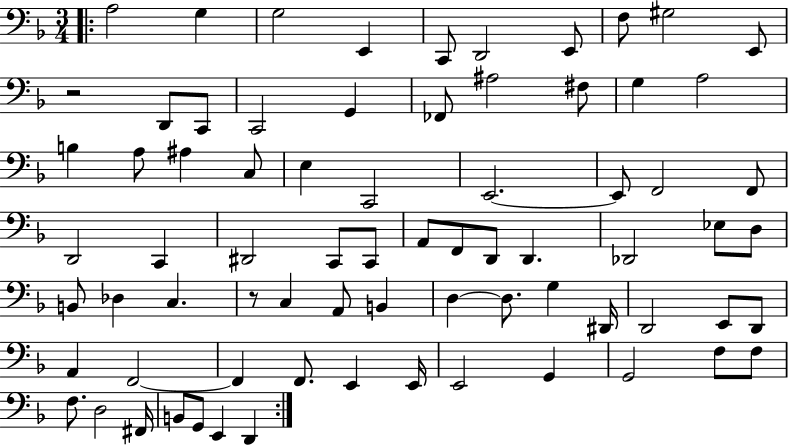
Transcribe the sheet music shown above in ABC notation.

X:1
T:
M:3/4
L:1/8
K:F clef=bass
|: A,4 G,2 | G,4 E,,2 | C,, D,,4 E,, | F, ^G,4 E,, |
z4 D,, C,, | C,,4 G,,2 | _F,, ^A,4 ^F, | G,2 A,4 |
=B,2 A, ^A,2 C, | E,2 C,,4 | E,,6- | E,, F,,4 F,, |
D,,4 C,,2 | ^D,,4 C,, C,, | A,, F,, D,, D,,3 | _D,,4 _E, =D, |
=B,, _D,2 C,3 | z C,2 A,, =B,,2 | D,2- D,3/2 G,2 ^D,,/2 | D,,4 E,, D,, |
A,,2 F,,4- | F,,2 F,,3/2 E,,2 E,,/2 | E,,4 G,,2 | G,,4 F, F, |
F,3/2 D,4 ^F,,/2 | =B,, G,, E,,2 D,,2 :|